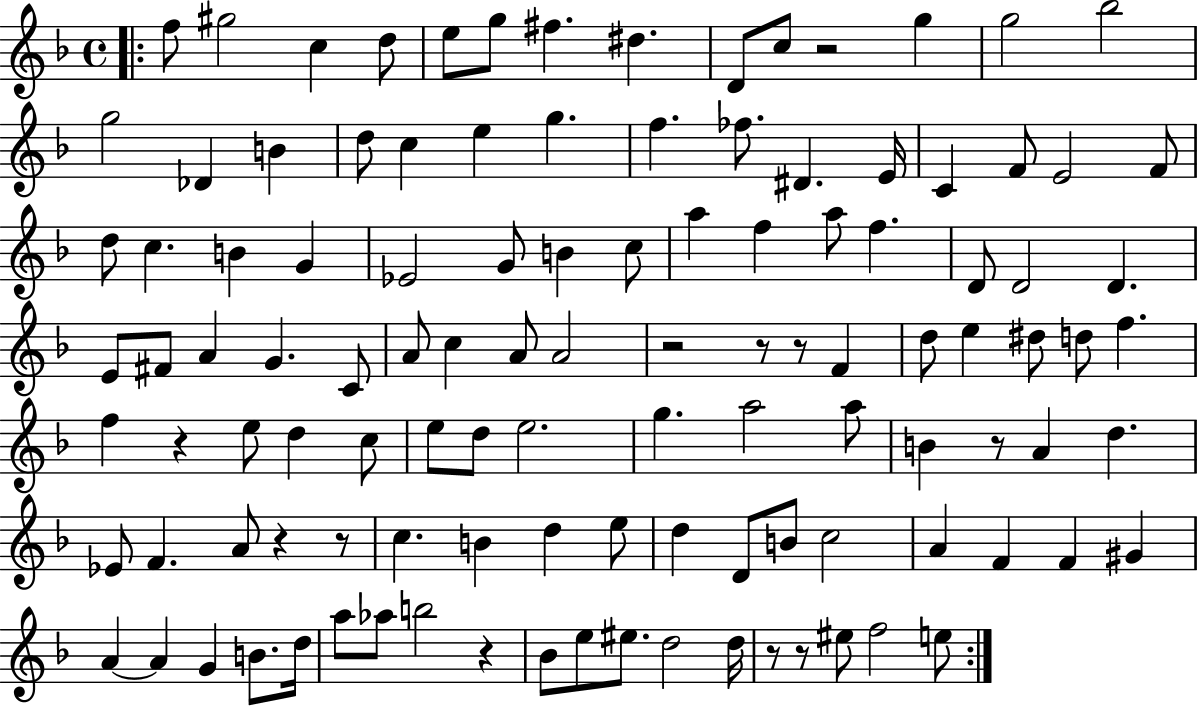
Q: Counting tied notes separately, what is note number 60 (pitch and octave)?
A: E5